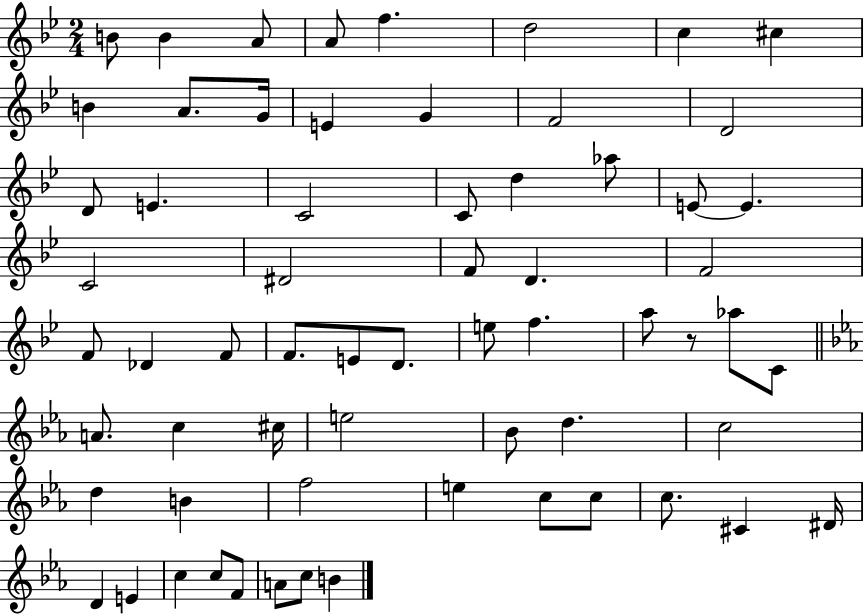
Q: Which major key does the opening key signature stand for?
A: Bb major